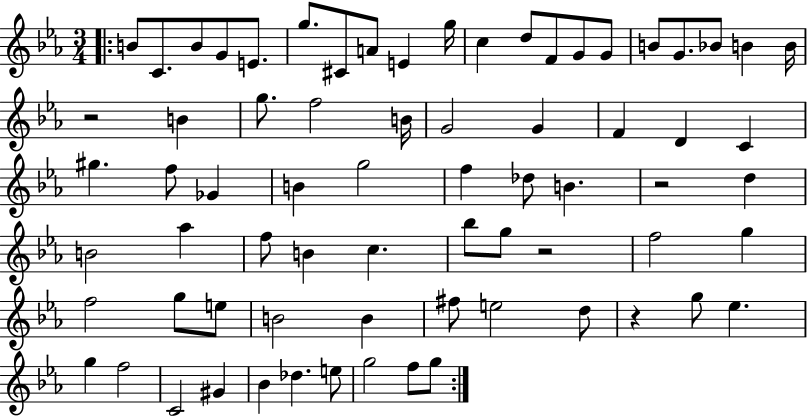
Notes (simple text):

B4/e C4/e. B4/e G4/e E4/e. G5/e. C#4/e A4/e E4/q G5/s C5/q D5/e F4/e G4/e G4/e B4/e G4/e. Bb4/e B4/q B4/s R/h B4/q G5/e. F5/h B4/s G4/h G4/q F4/q D4/q C4/q G#5/q. F5/e Gb4/q B4/q G5/h F5/q Db5/e B4/q. R/h D5/q B4/h Ab5/q F5/e B4/q C5/q. Bb5/e G5/e R/h F5/h G5/q F5/h G5/e E5/e B4/h B4/q F#5/e E5/h D5/e R/q G5/e Eb5/q. G5/q F5/h C4/h G#4/q Bb4/q Db5/q. E5/e G5/h F5/e G5/e